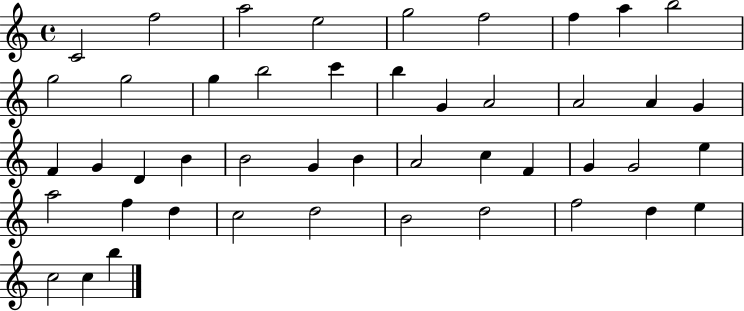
X:1
T:
M:C
L:1/8
K:C
C4 f4 | a4 e4 | g4 f4 | f2 a2 b4 |
g4 g4 | g2 b4 c'2 | b2 G2 A4 | A4 A2 G2 |
F2 G2 D2 B2 | B4 G2 B2 | A4 c2 F2 | G2 G4 e2 |
a4 f2 d2 | c4 d4 | B4 d4 | f4 d2 e2 |
c4 c2 b2 |]